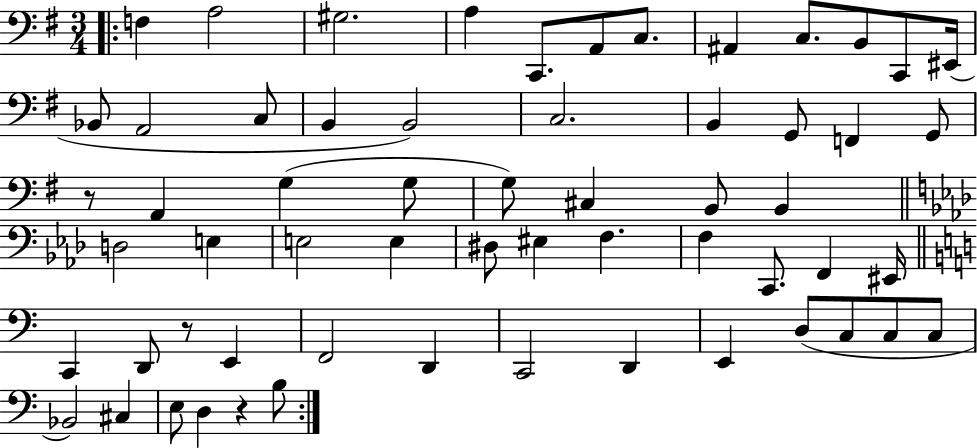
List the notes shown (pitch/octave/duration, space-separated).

F3/q A3/h G#3/h. A3/q C2/e. A2/e C3/e. A#2/q C3/e. B2/e C2/e E#2/s Bb2/e A2/h C3/e B2/q B2/h C3/h. B2/q G2/e F2/q G2/e R/e A2/q G3/q G3/e G3/e C#3/q B2/e B2/q D3/h E3/q E3/h E3/q D#3/e E#3/q F3/q. F3/q C2/e. F2/q E#2/s C2/q D2/e R/e E2/q F2/h D2/q C2/h D2/q E2/q D3/e C3/e C3/e C3/e Bb2/h C#3/q E3/e D3/q R/q B3/e